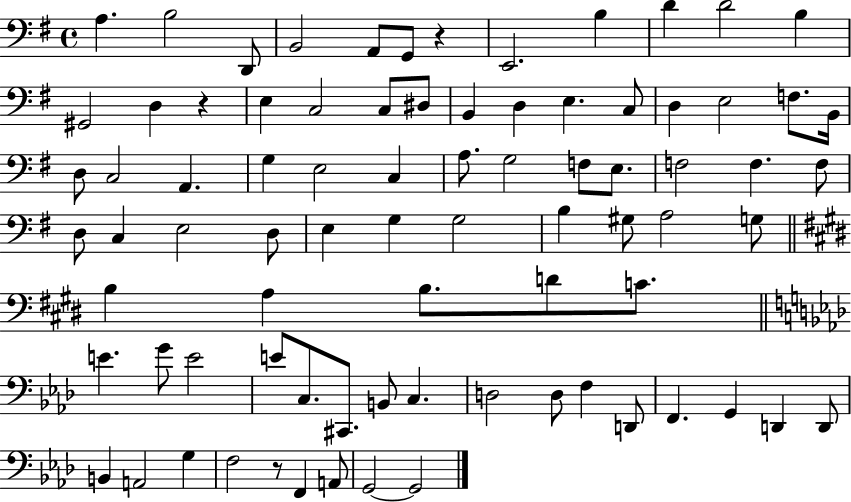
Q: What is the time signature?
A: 4/4